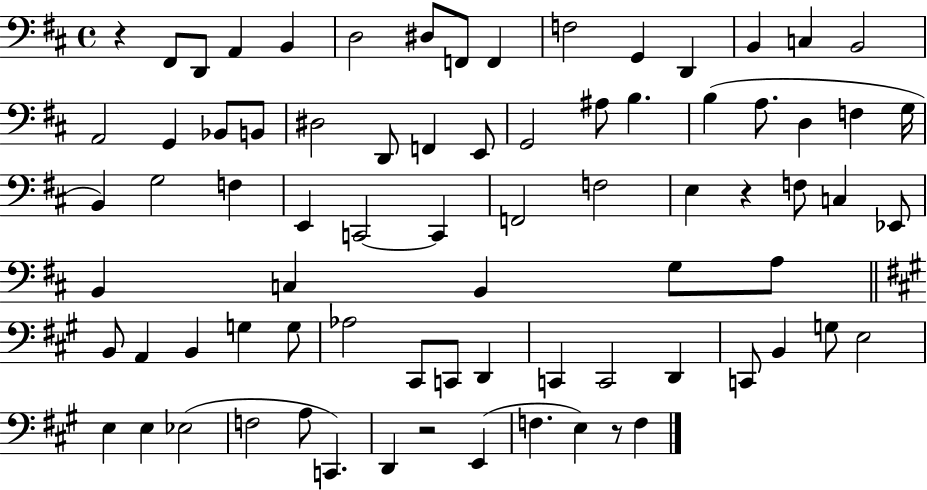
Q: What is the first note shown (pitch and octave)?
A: F#2